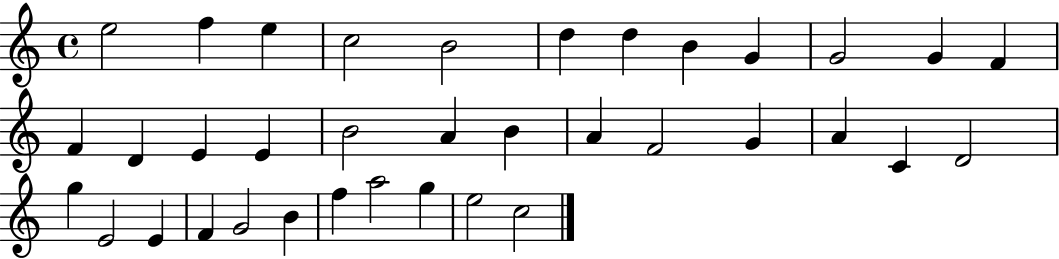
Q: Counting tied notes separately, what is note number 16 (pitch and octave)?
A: E4